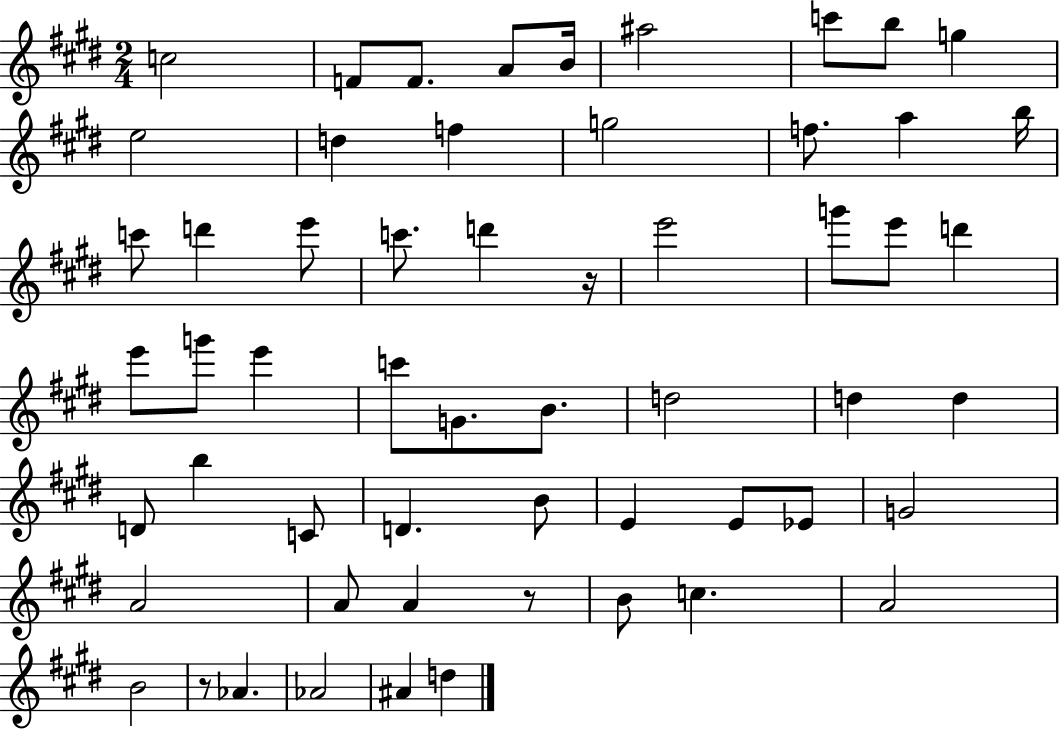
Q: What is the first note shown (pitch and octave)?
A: C5